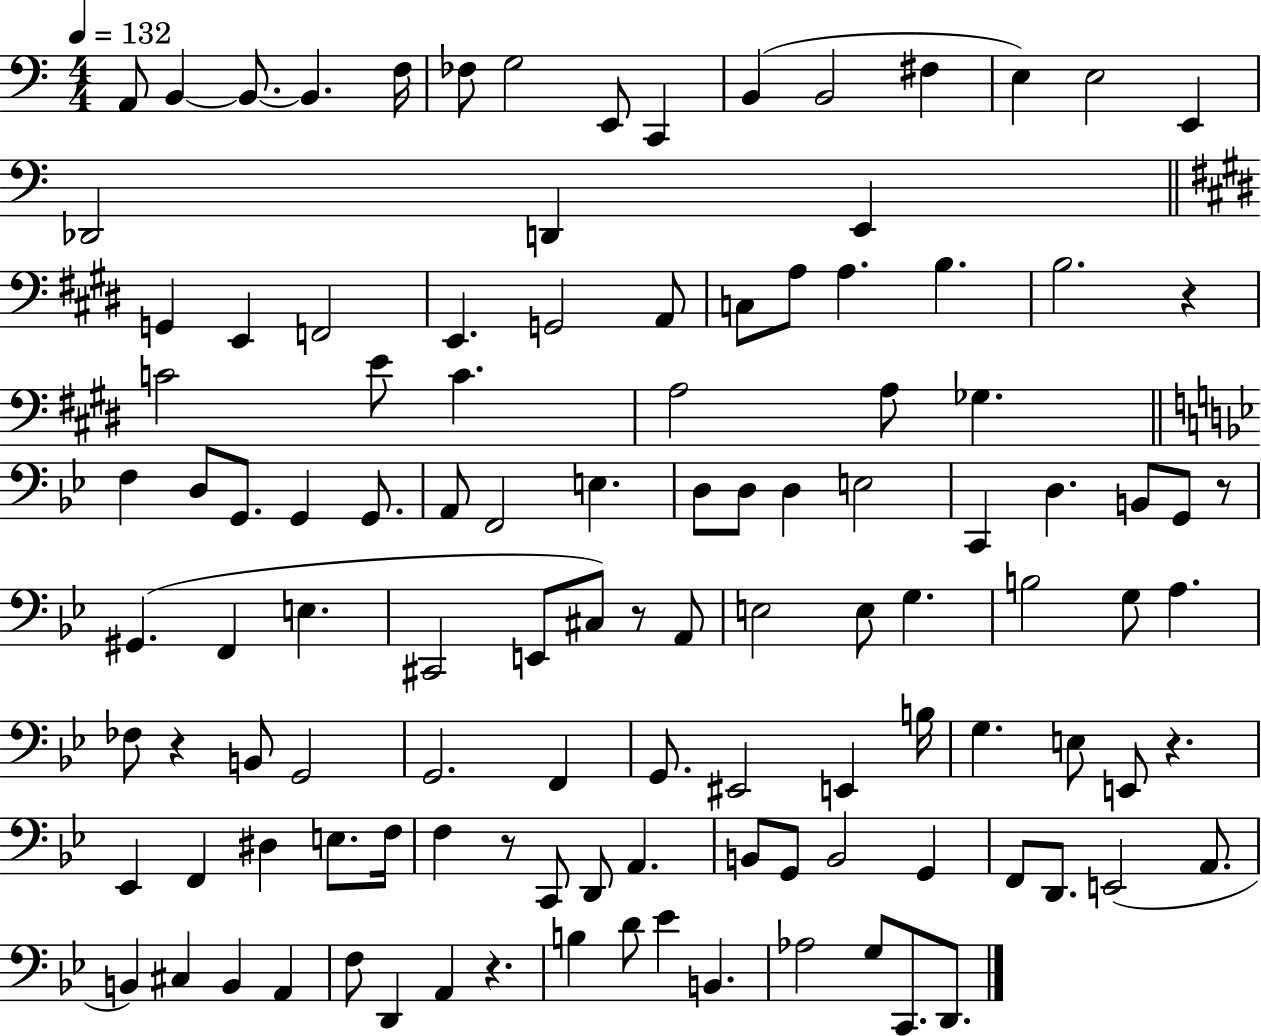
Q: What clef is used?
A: bass